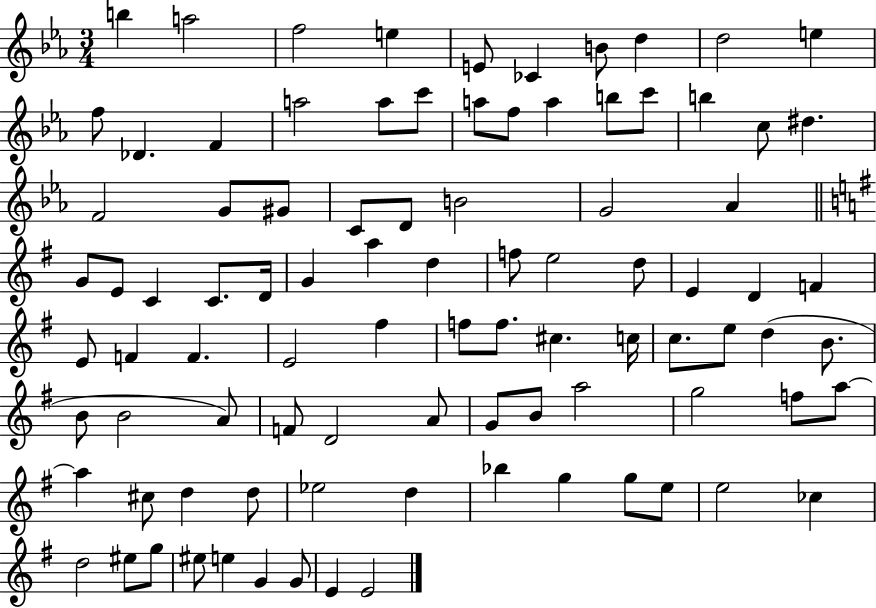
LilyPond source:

{
  \clef treble
  \numericTimeSignature
  \time 3/4
  \key ees \major
  b''4 a''2 | f''2 e''4 | e'8 ces'4 b'8 d''4 | d''2 e''4 | \break f''8 des'4. f'4 | a''2 a''8 c'''8 | a''8 f''8 a''4 b''8 c'''8 | b''4 c''8 dis''4. | \break f'2 g'8 gis'8 | c'8 d'8 b'2 | g'2 aes'4 | \bar "||" \break \key g \major g'8 e'8 c'4 c'8. d'16 | g'4 a''4 d''4 | f''8 e''2 d''8 | e'4 d'4 f'4 | \break e'8 f'4 f'4. | e'2 fis''4 | f''8 f''8. cis''4. c''16 | c''8. e''8 d''4( b'8. | \break b'8 b'2 a'8) | f'8 d'2 a'8 | g'8 b'8 a''2 | g''2 f''8 a''8~ | \break a''4 cis''8 d''4 d''8 | ees''2 d''4 | bes''4 g''4 g''8 e''8 | e''2 ces''4 | \break d''2 eis''8 g''8 | eis''8 e''4 g'4 g'8 | e'4 e'2 | \bar "|."
}